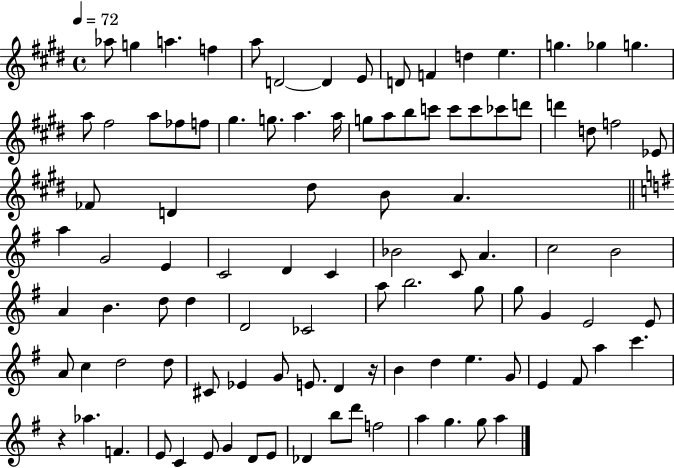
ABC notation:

X:1
T:
M:C
L:1/8
Q:1/4=72
K:E
_a =g2 =a3 =f2 | a =D4- =D2 E | =D =F2 =d2 e3 | =g3 _g2 =g3 |
a f4 a _f =f | g3 =g3/2 a3 a/2 | =g a b =c' =c' =c' _c' =d' | =d'2 =d =f4 _E |
_F =D2 ^d B A3 ||
K:G
a2 G4 E2 | C4 D2 C2 | _B4 C A3 | c4 B4 |
A2 B3 d d2 | D4 _C4 | a b6 g | g G2 E4 E |
A c2 d4 d | ^C _E2 G =E3/2 D2 z/2 | B2 d2 e3 G | E2 F a2 c'3 |
z2 _a3 =F3 | E C2 E G2 D E | _D2 b =d' =f4 | a2 g3 g a2 |]